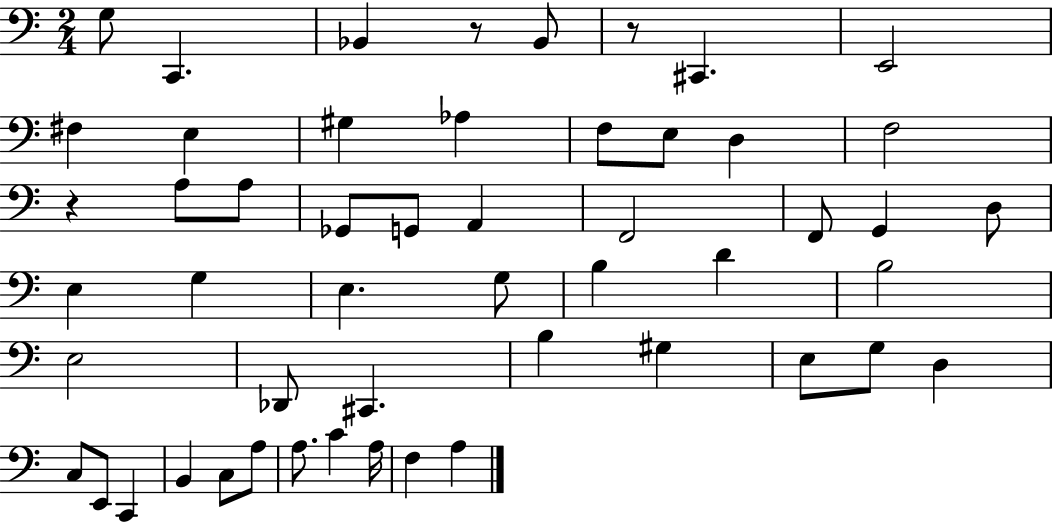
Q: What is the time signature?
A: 2/4